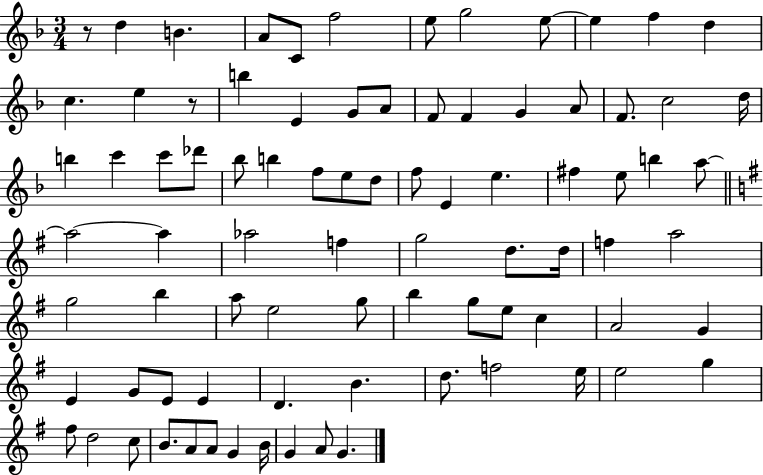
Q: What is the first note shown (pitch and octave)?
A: D5